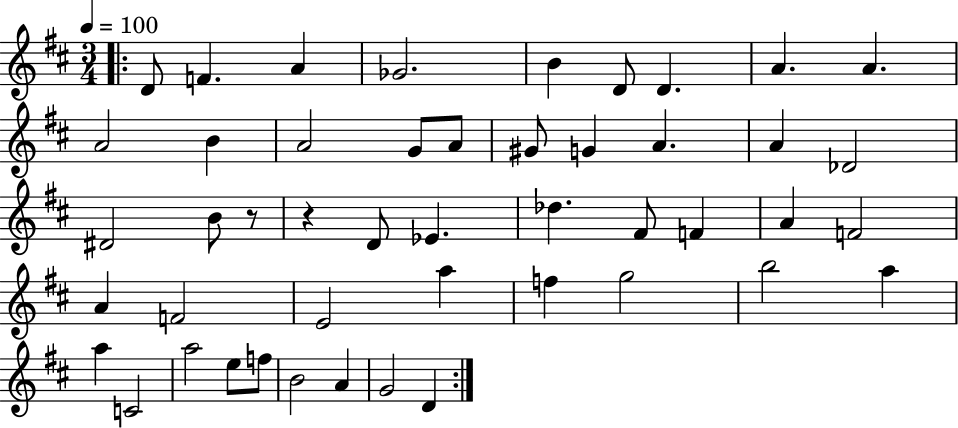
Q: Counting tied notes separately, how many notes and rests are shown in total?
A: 47